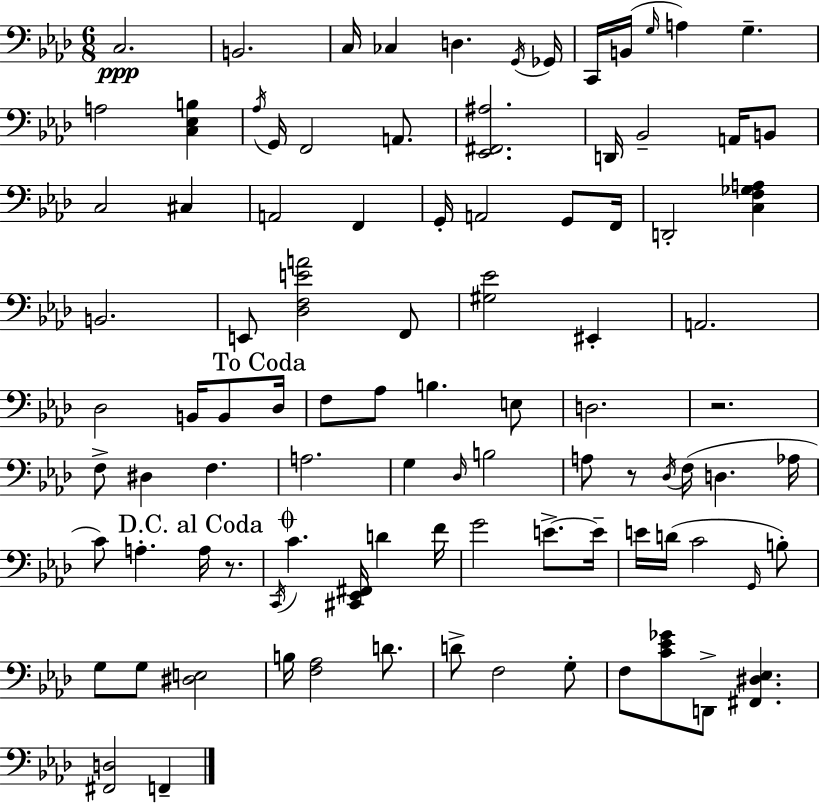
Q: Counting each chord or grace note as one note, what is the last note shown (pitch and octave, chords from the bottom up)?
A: F2